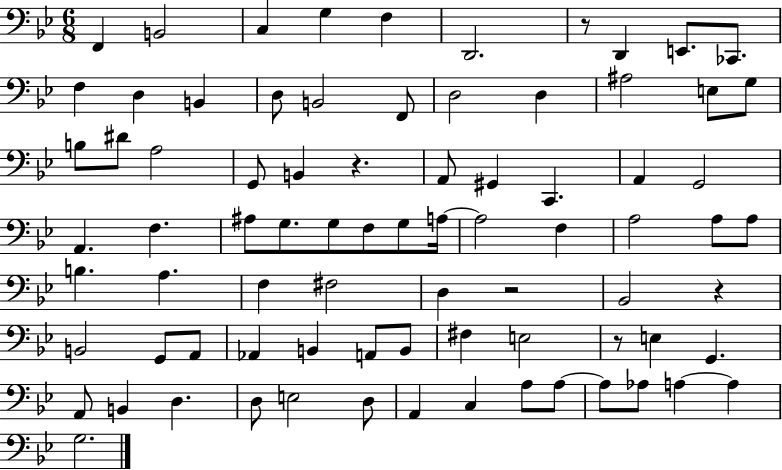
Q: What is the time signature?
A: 6/8